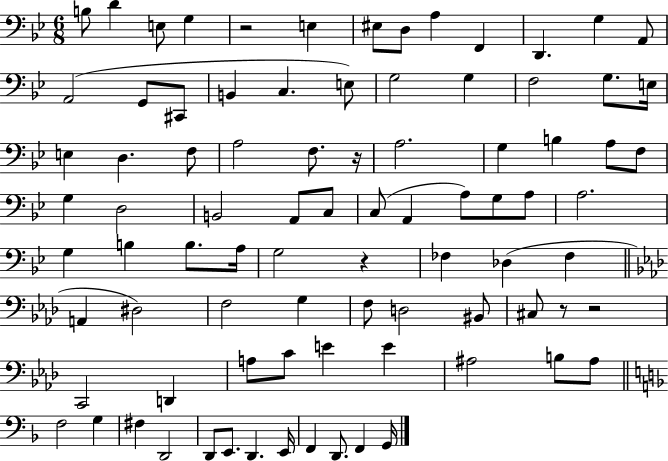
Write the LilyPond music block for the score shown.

{
  \clef bass
  \numericTimeSignature
  \time 6/8
  \key bes \major
  b8 d'4 e8 g4 | r2 e4 | eis8 d8 a4 f,4 | d,4. g4 a,8 | \break a,2( g,8 cis,8 | b,4 c4. e8) | g2 g4 | f2 g8. e16 | \break e4 d4. f8 | a2 f8. r16 | a2. | g4 b4 a8 f8 | \break g4 d2 | b,2 a,8 c8 | c8( a,4 a8) g8 a8 | a2. | \break g4 b4 b8. a16 | g2 r4 | fes4 des4( fes4 | \bar "||" \break \key f \minor a,4 dis2) | f2 g4 | f8 d2 bis,8 | cis8 r8 r2 | \break c,2 d,4 | a8 c'8 e'4 e'4 | ais2 b8 ais8 | \bar "||" \break \key f \major f2 g4 | fis4 d,2 | d,8 e,8. d,4. e,16 | f,4 d,8. f,4 g,16 | \break \bar "|."
}